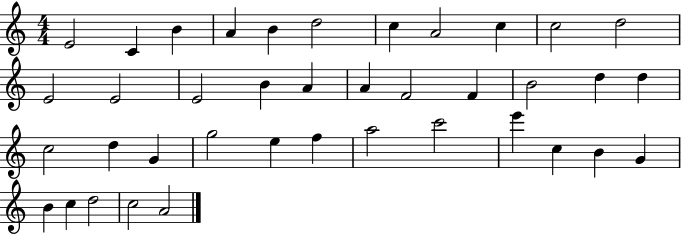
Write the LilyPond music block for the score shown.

{
  \clef treble
  \numericTimeSignature
  \time 4/4
  \key c \major
  e'2 c'4 b'4 | a'4 b'4 d''2 | c''4 a'2 c''4 | c''2 d''2 | \break e'2 e'2 | e'2 b'4 a'4 | a'4 f'2 f'4 | b'2 d''4 d''4 | \break c''2 d''4 g'4 | g''2 e''4 f''4 | a''2 c'''2 | e'''4 c''4 b'4 g'4 | \break b'4 c''4 d''2 | c''2 a'2 | \bar "|."
}